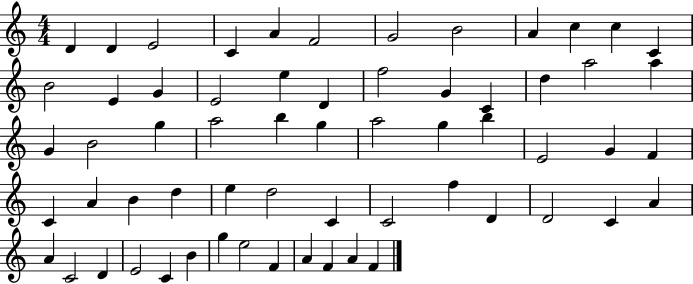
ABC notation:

X:1
T:
M:4/4
L:1/8
K:C
D2 D2 E4 | C2 A2 F4 | G4 B4 | A2 c2 c2 C2 |
B4 E2 G2 | E4 e2 D2 | f4 G2 C2 | d2 a4 a2 |
G2 B4 g2 | a4 b2 g2 | a4 g2 b2 | E4 G2 F2 |
C2 A2 B2 d2 | e2 d4 C2 | C4 f2 D2 | D4 C2 A2 |
A2 C4 D2 | E4 C2 B2 | g2 e4 F2 | A2 F2 A2 F2 |]